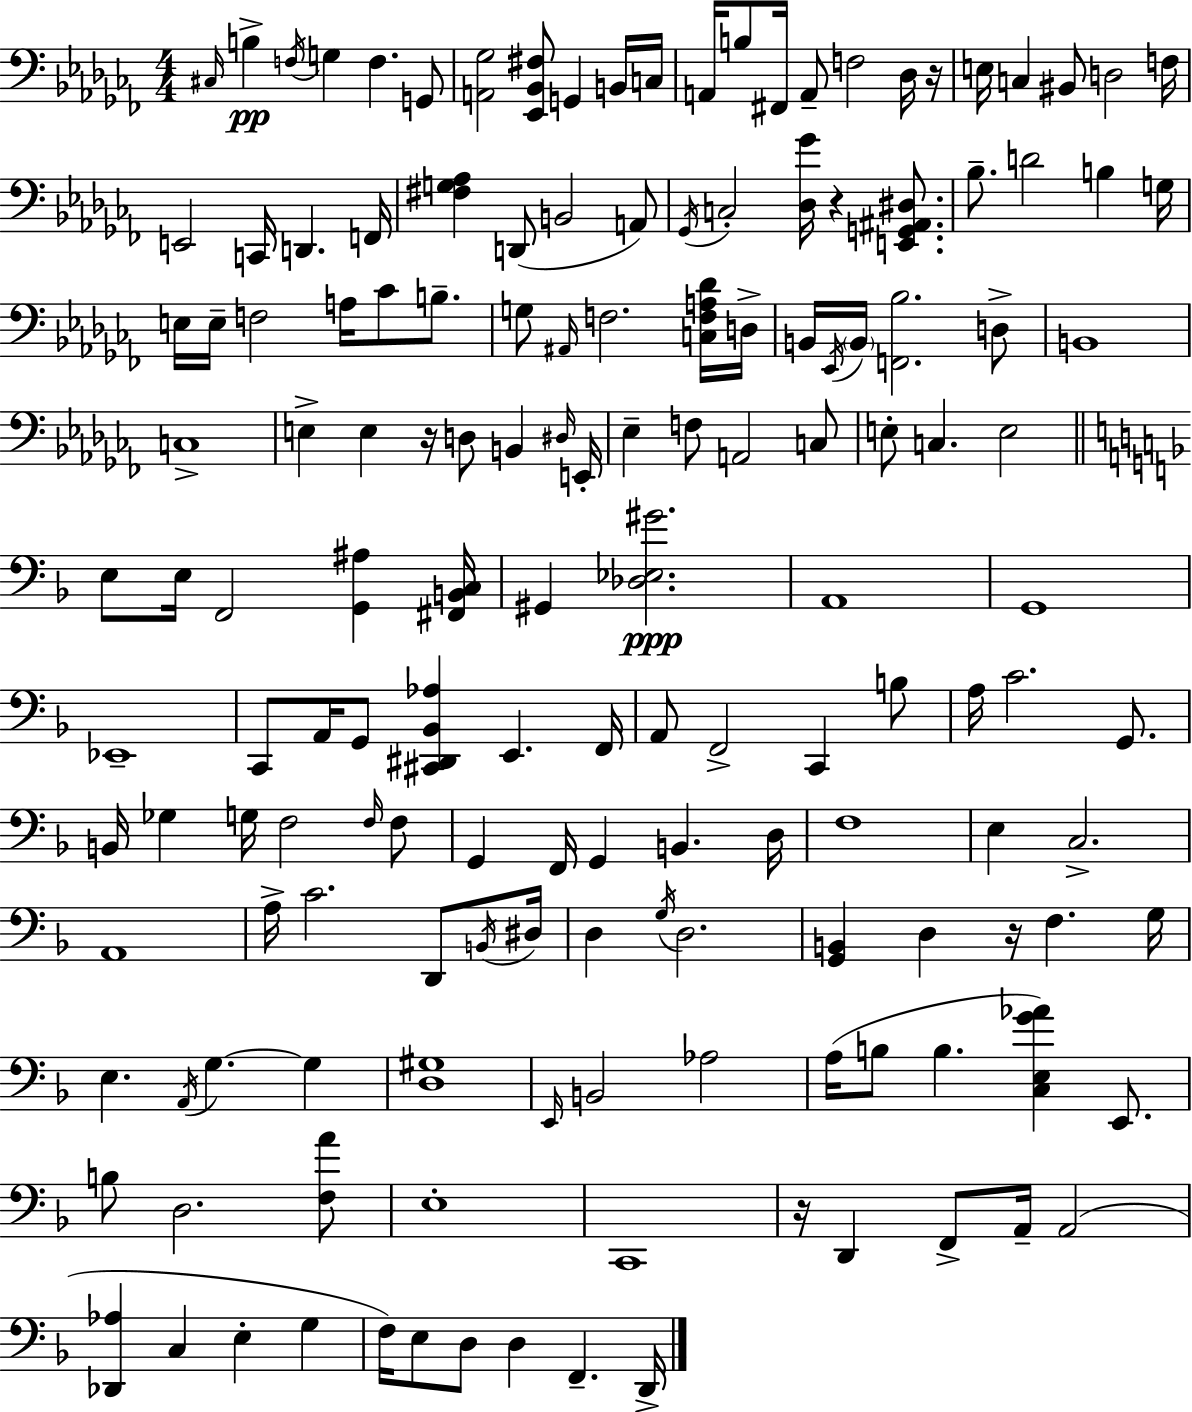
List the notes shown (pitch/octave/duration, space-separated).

{C#3/s} B3/q {F3/s} G3/q F3/q. G2/e [A2,Gb3]/h [Eb2,Bb2,F#3]/e G2/q B2/s C3/s A2/s B3/e F#2/s A2/e F3/h Db3/s R/s E3/s C3/q B#2/e D3/h F3/s E2/h C2/s D2/q. F2/s [F#3,G3,Ab3]/q D2/e B2/h A2/e {Gb2/s} C3/h [Db3,Gb4]/s R/q [E2,G2,A#2,D#3]/e. Bb3/e. D4/h B3/q G3/s E3/s E3/s F3/h A3/s Cb4/e B3/e. G3/e {A#2/s} F3/h. [C3,F3,A3,Db4]/s D3/s B2/s {Eb2/s} B2/s [F2,Bb3]/h. D3/e B2/w C3/w E3/q E3/q R/s D3/e B2/q {D#3/s} E2/s Eb3/q F3/e A2/h C3/e E3/e C3/q. E3/h E3/e E3/s F2/h [G2,A#3]/q [F#2,B2,C3]/s G#2/q [Db3,Eb3,G#4]/h. A2/w G2/w Eb2/w C2/e A2/s G2/e [C#2,D#2,Bb2,Ab3]/q E2/q. F2/s A2/e F2/h C2/q B3/e A3/s C4/h. G2/e. B2/s Gb3/q G3/s F3/h {F3/s} F3/e G2/q F2/s G2/q B2/q. D3/s F3/w E3/q C3/h. A2/w A3/s C4/h. D2/e {B2/s} D#3/s D3/q {G3/s} D3/h. [G2,B2]/q D3/q R/s F3/q. G3/s E3/q. {A2/s} G3/q. G3/q [D3,G#3]/w {E2/s} B2/h Ab3/h A3/s B3/e B3/q. [C3,E3,G4,Ab4]/q E2/e. B3/e D3/h. [F3,A4]/e E3/w C2/w R/s D2/q F2/e A2/s A2/h [Db2,Ab3]/q C3/q E3/q G3/q F3/s E3/e D3/e D3/q F2/q. D2/s